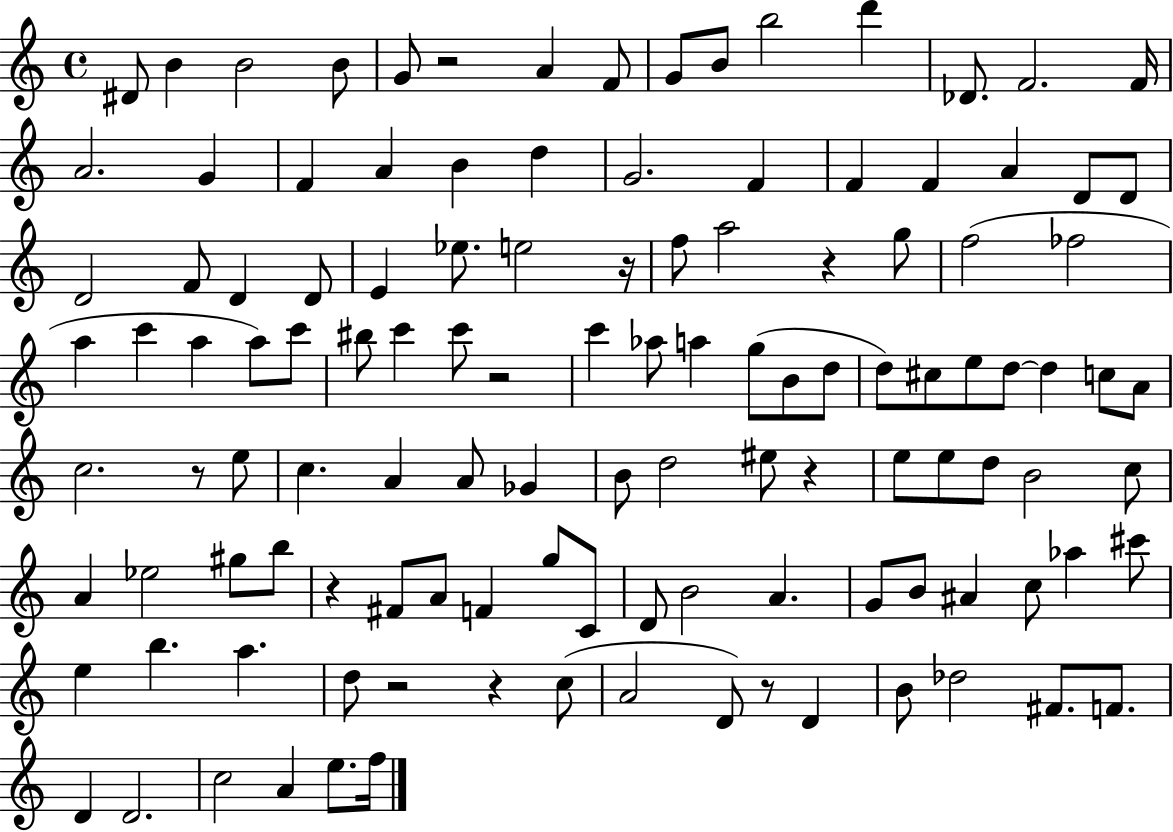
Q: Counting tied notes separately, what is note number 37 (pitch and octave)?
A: G5